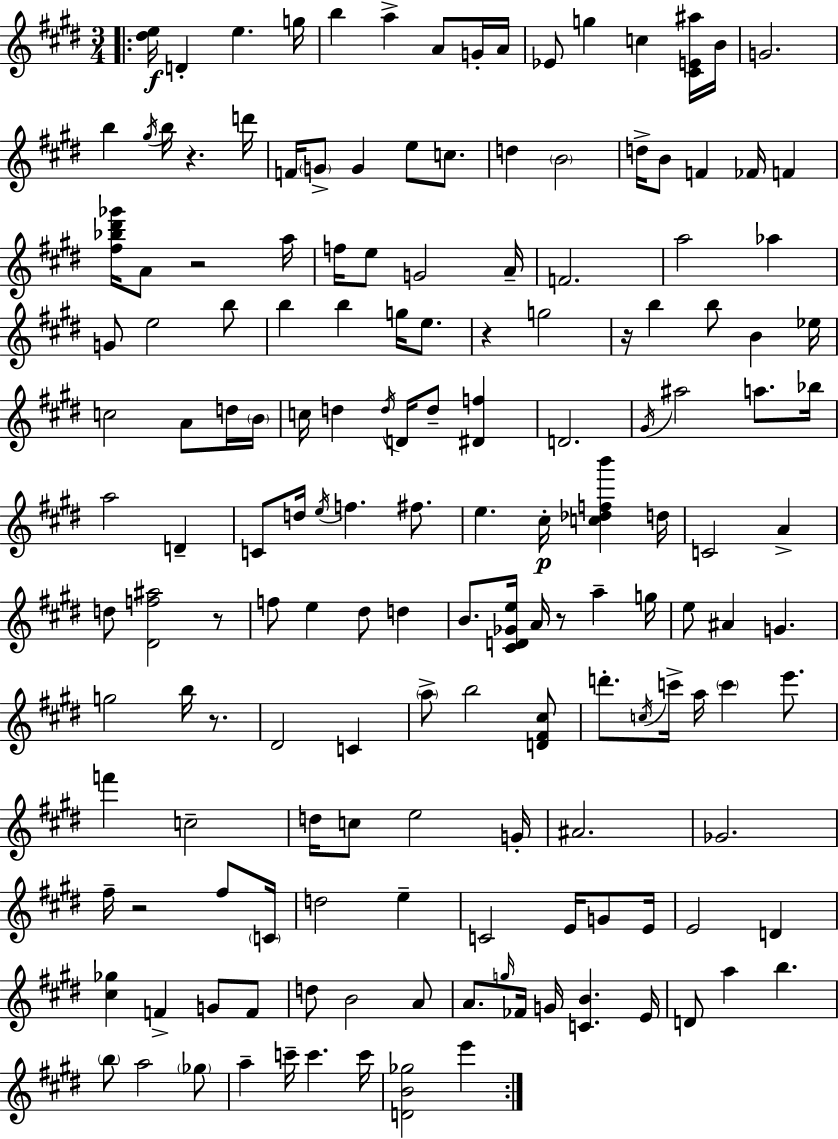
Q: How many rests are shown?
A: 8